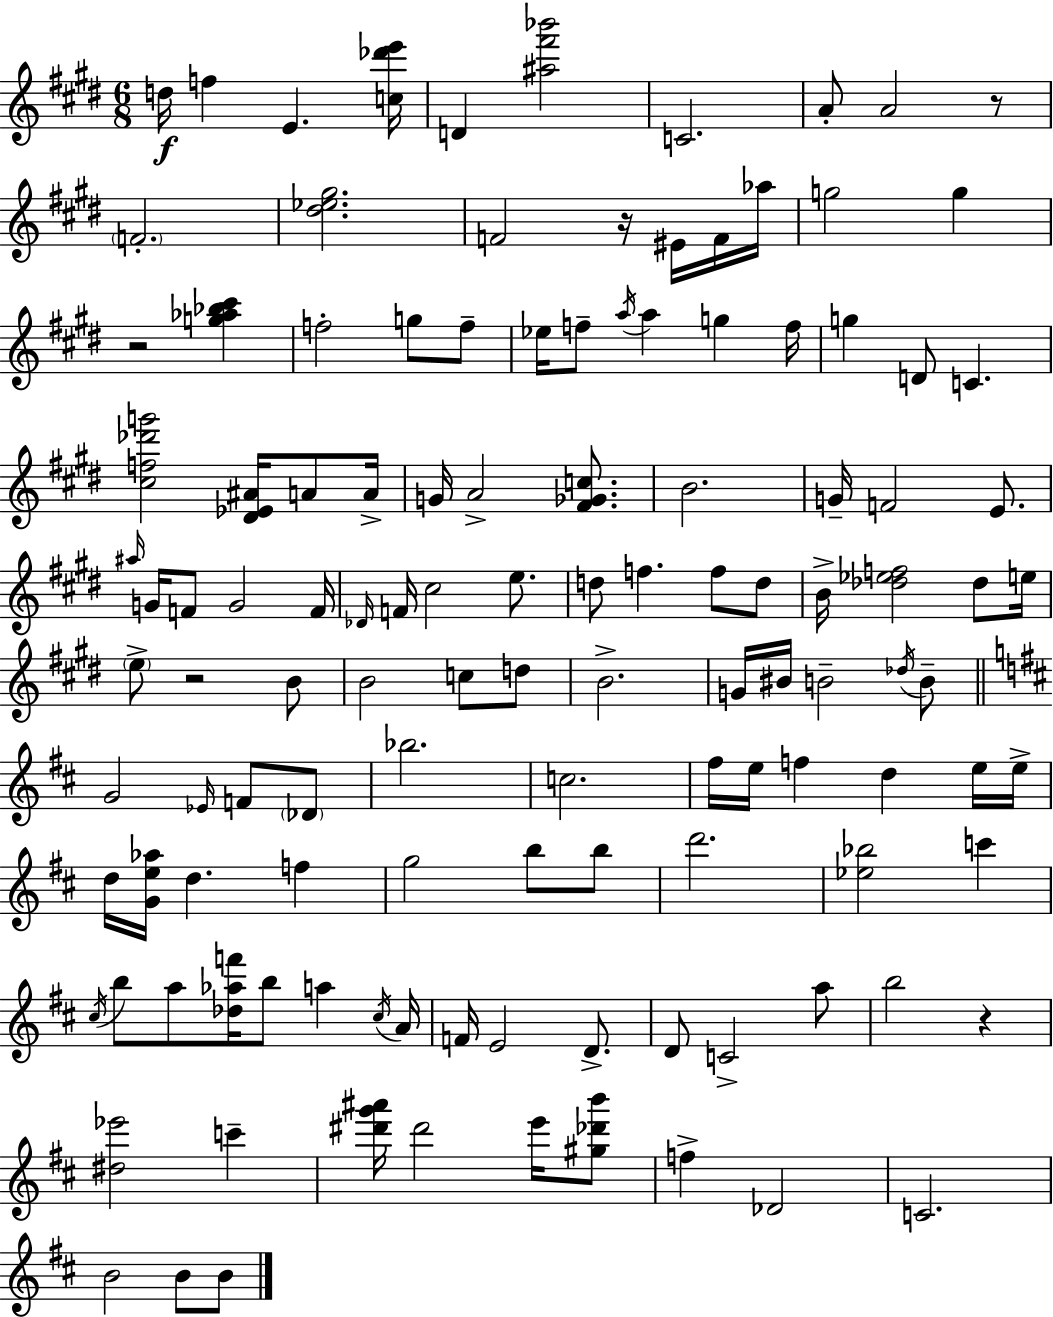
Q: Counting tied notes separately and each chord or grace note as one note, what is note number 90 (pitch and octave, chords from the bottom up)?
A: [Eb5,Bb5]